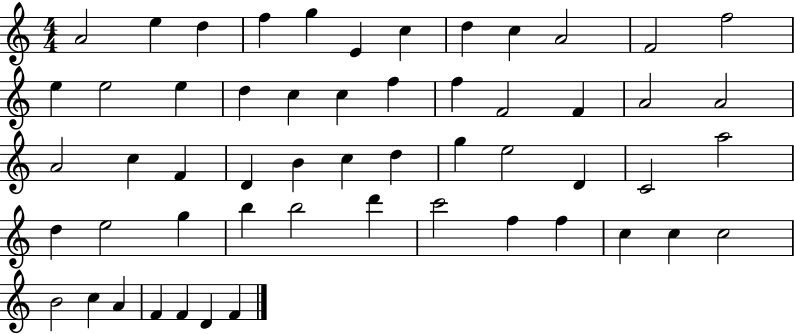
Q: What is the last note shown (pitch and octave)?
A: F4